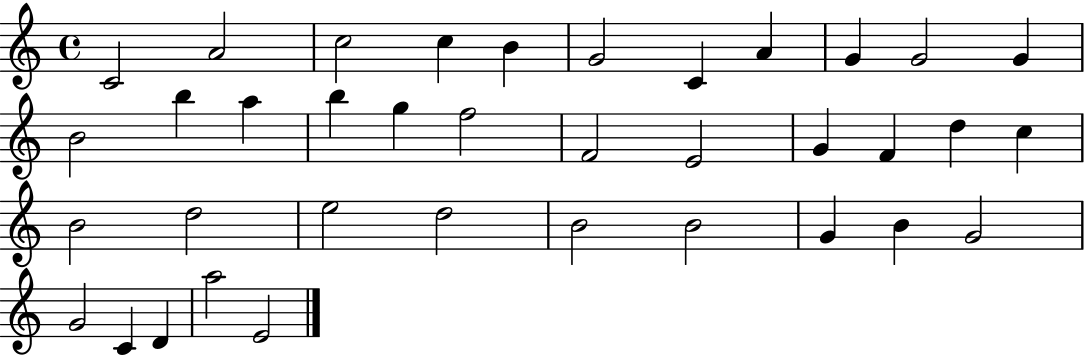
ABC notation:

X:1
T:
M:C
L:1/8
K:C
C4 A4 | c4 c2 B2 | G4 C2 A2 | G2 G4 G2 |
B4 b2 a2 | b2 g2 f4 | F4 E4 | G2 F2 d2 c2 |
B4 d4 | e4 d4 | B4 B4 | G2 B2 G4 |
G4 C2 D2 | a4 E4 |]